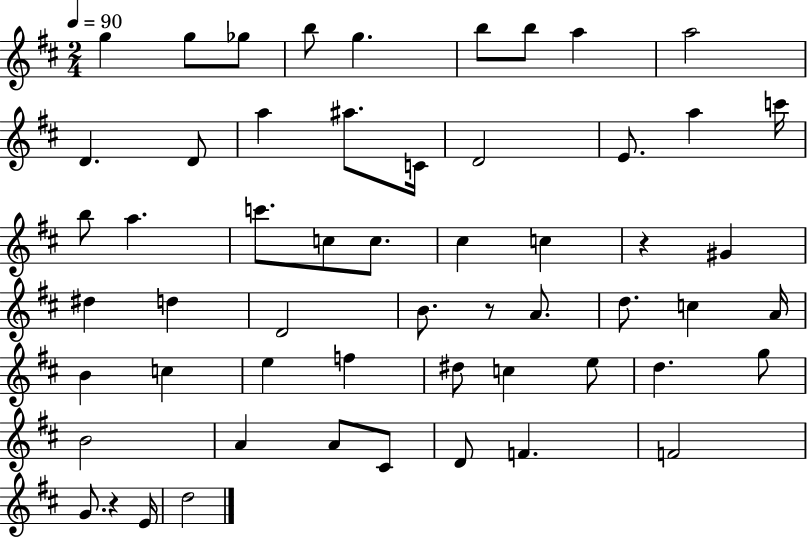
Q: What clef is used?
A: treble